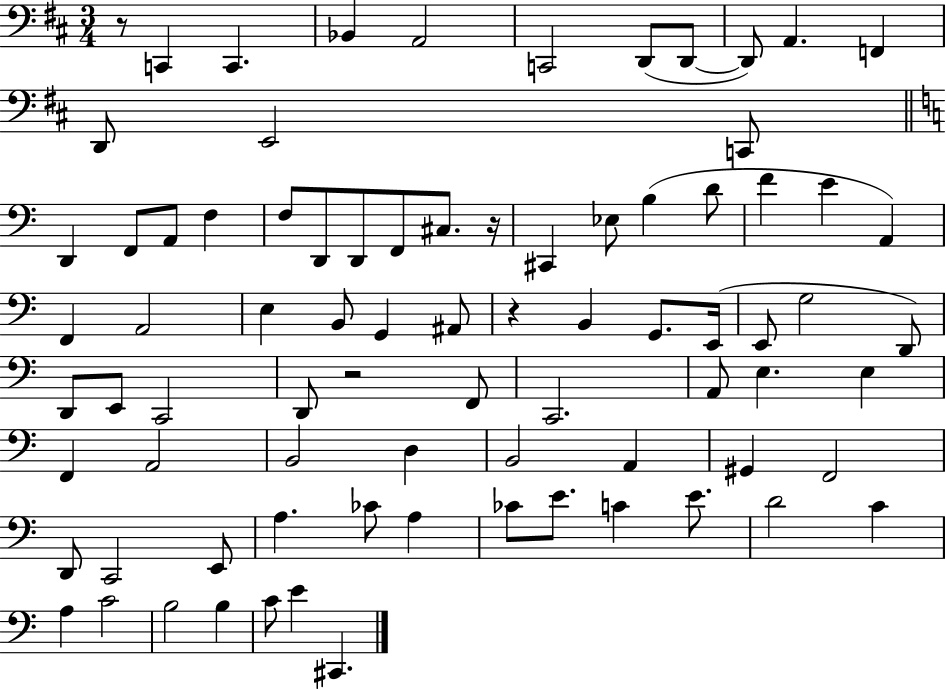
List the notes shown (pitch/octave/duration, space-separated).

R/e C2/q C2/q. Bb2/q A2/h C2/h D2/e D2/e D2/e A2/q. F2/q D2/e E2/h C2/e D2/q F2/e A2/e F3/q F3/e D2/e D2/e F2/e C#3/e. R/s C#2/q Eb3/e B3/q D4/e F4/q E4/q A2/q F2/q A2/h E3/q B2/e G2/q A#2/e R/q B2/q G2/e. E2/s E2/e G3/h D2/e D2/e E2/e C2/h D2/e R/h F2/e C2/h. A2/e E3/q. E3/q F2/q A2/h B2/h D3/q B2/h A2/q G#2/q F2/h D2/e C2/h E2/e A3/q. Cb4/e A3/q Cb4/e E4/e. C4/q E4/e. D4/h C4/q A3/q C4/h B3/h B3/q C4/e E4/q C#2/q.